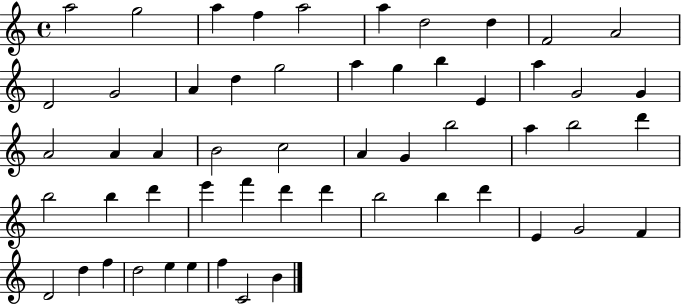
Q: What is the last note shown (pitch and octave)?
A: B4